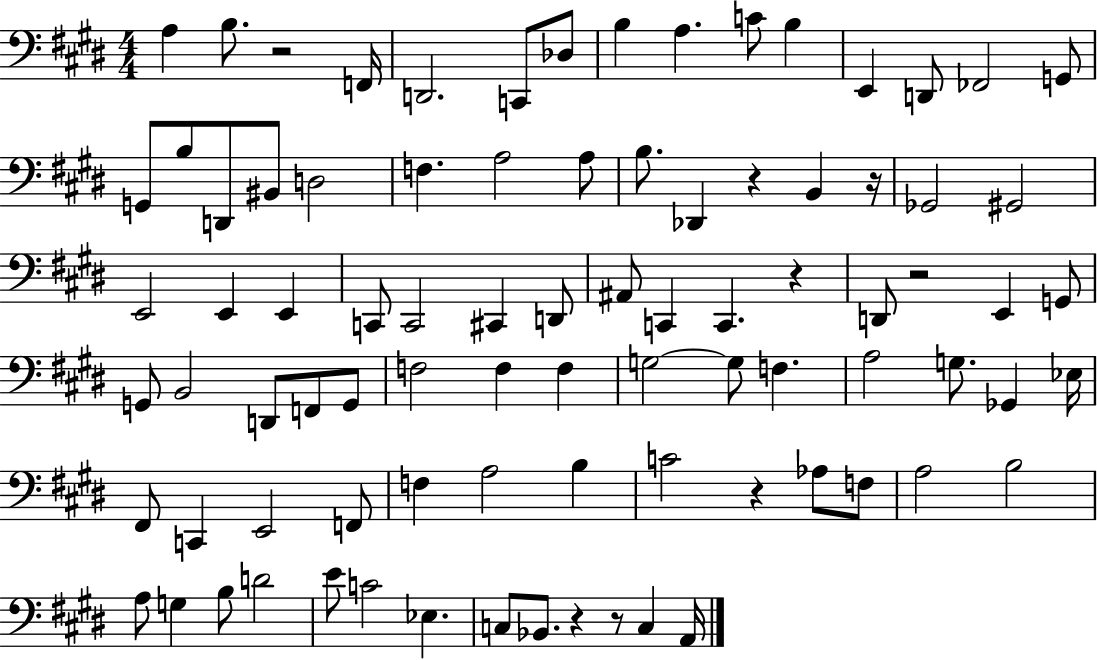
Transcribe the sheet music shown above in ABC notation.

X:1
T:
M:4/4
L:1/8
K:E clef=bass
A,2 B,3/2 z4 =F,,/2 | =D,,6 =C,, _D, | B,2 A,3 =C B,2 | E,,2 =D,, _F,,4 =G,, |
=G,, B, =D,, ^B,, =D,4 | =F,3 A,4 A, | B,3/2 _D,,2 z2 B,,2 z/2 | _G,,4 ^G,,4 |
E,,4 E,,2 E,,2 | =C,, =C,,4 ^C,,2 =D,, | ^A,, =C,,2 =C,,3 z2 | =D,, z4 E,,2 =G,, |
=G,, B,,4 =D,, =F,, =G,, | =F,4 =F,2 =F,2 | =G,4- =G, =F,3 | A,4 =G,3/2 _G,,2 _E,/2 |
F,, =C,,2 E,,4 =F,, | =F,2 A,4 B,2 | =C4 z2 _A, =F, | A,4 B,4 |
A, =G,2 B, =D4 | E =C4 _E,3 | =C, _B,,3/2 z2 z =C,2 A,,/2 |]